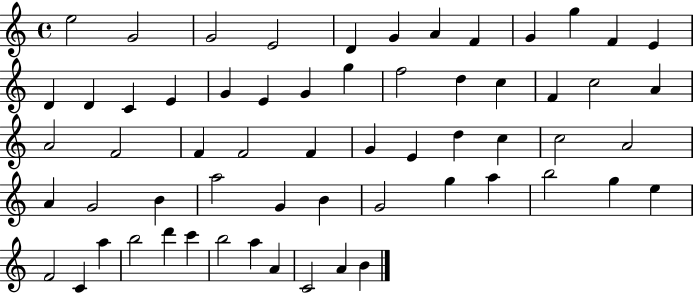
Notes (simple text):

E5/h G4/h G4/h E4/h D4/q G4/q A4/q F4/q G4/q G5/q F4/q E4/q D4/q D4/q C4/q E4/q G4/q E4/q G4/q G5/q F5/h D5/q C5/q F4/q C5/h A4/q A4/h F4/h F4/q F4/h F4/q G4/q E4/q D5/q C5/q C5/h A4/h A4/q G4/h B4/q A5/h G4/q B4/q G4/h G5/q A5/q B5/h G5/q E5/q F4/h C4/q A5/q B5/h D6/q C6/q B5/h A5/q A4/q C4/h A4/q B4/q